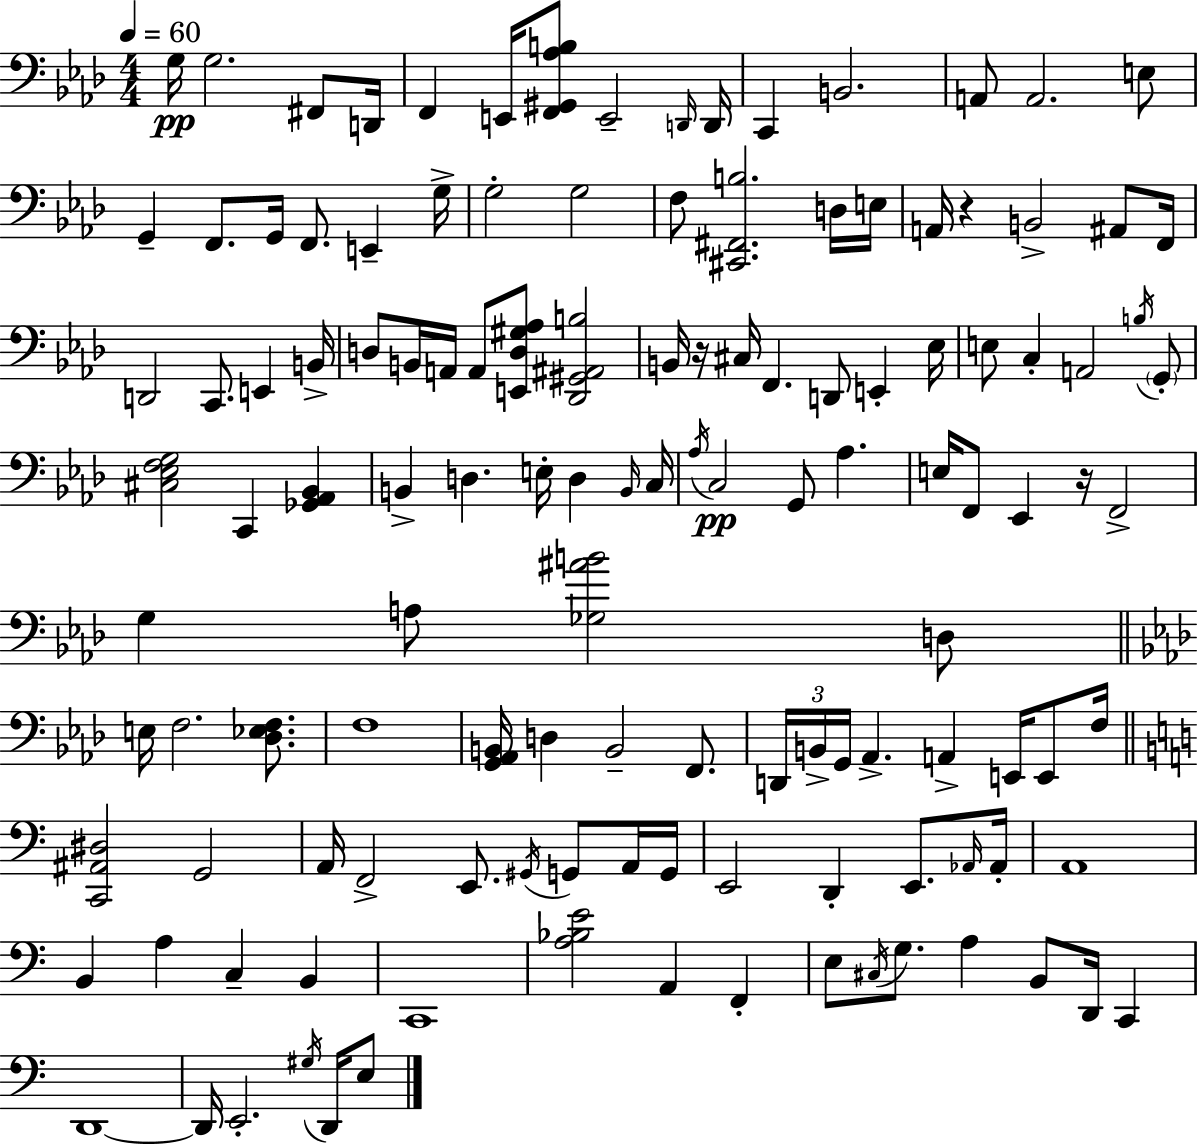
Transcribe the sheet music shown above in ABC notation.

X:1
T:
M:4/4
L:1/8
Q:1/4=60
K:Ab clef=bass
!pp!G,/2 G,6 ^F,, =D,,/2 | F,,2 =E,,/2 [F,,^G,,A,=B,] !tenuto!=E,,4 {=D,,/2} =D,,/2 | C,,2 =B,,6 | =A,, =A,,6 =E, |
!tenuto!G,,2 F,,3/2 G,,/2 F,,3/2 !tenuto!=E,,2 !accent!G,/2 | .G,4 G,4 | F, [^C,,^F,,=B,]6 =D,/2 =E,/2 | =A,,/2 z2 !accent!=B,,4 ^A,, F,,/2 |
=D,,4 C,,3/2 =E,,2 !accent!=B,,/2 | =D, =B,,/2 =A,,/2 =A,, [=E,,=D,^G,_A,] [_D,,^G,,^A,,=B,]4 | =B,,/2 z/2 ^C,/2 F,,3 =D,, .=E,,2 _E,/2 | =E, .C,2 =A,,4 {/=B,/2} .G,, |
[^C,E,F,G,]4 =C,,2 [_G,,A,,B,,]2 | !accent!=B,,2 =D,3 .=E,/2 =D,2 {=B,,/2} C,/2 | {/A,/2} !pp!C,4 G,, A,3 | =E,/2 F,, _E,,2 z/2 !accent!F,,4 |
G,2 =A, [_G,^A=B]4 =D, ||
K:Ab clef=bass
=E,/2 F,6 [D,_E,F,]3/2 | F,8 | [G,,A,,=B,,]/2 =D,2 !tenuto!=B,,4 F,,3/2 | (3=D,,/2 !accent!=B,,/2 G,,/2 !accent!A,,3 !accent!=A,,2 =E,,/2 =E,, F,/2 ||
K:C clef=bass
[C,,^A,,^D,]4 G,,4 | A,,/2 !accent!F,,4 E,,3/2 {/^G,,/2} =G,, A,,/2 =G,,/2 | E,,4 .D,,2 E,,3/2 {_A,,/2} ._A,,/2 | A,,8 |
B,,2 A,2 !tenuto!C,2 B,,2 | C,,8 | [A,_B,E]4 A,,2 .F,,2 | E, {/^C,/2} G,3/2 A,2 B,, D,,/2 =C,,2 |
D,,8- | D,,/2 .E,,6 {/^G,/2} D,,/2 E, |]